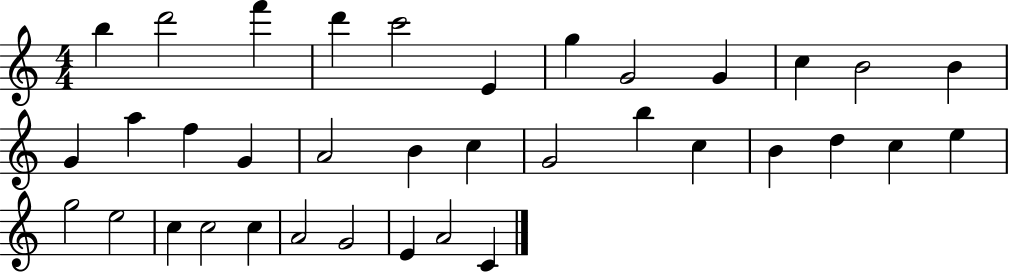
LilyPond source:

{
  \clef treble
  \numericTimeSignature
  \time 4/4
  \key c \major
  b''4 d'''2 f'''4 | d'''4 c'''2 e'4 | g''4 g'2 g'4 | c''4 b'2 b'4 | \break g'4 a''4 f''4 g'4 | a'2 b'4 c''4 | g'2 b''4 c''4 | b'4 d''4 c''4 e''4 | \break g''2 e''2 | c''4 c''2 c''4 | a'2 g'2 | e'4 a'2 c'4 | \break \bar "|."
}